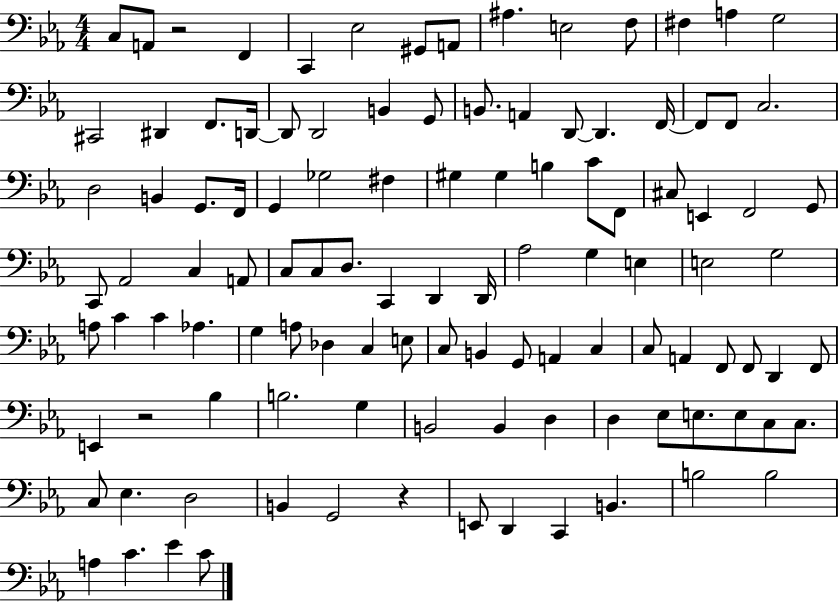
{
  \clef bass
  \numericTimeSignature
  \time 4/4
  \key ees \major
  c8 a,8 r2 f,4 | c,4 ees2 gis,8 a,8 | ais4. e2 f8 | fis4 a4 g2 | \break cis,2 dis,4 f,8. d,16~ | d,8 d,2 b,4 g,8 | b,8. a,4 d,8~ d,4. f,16~ | f,8 f,8 c2. | \break d2 b,4 g,8. f,16 | g,4 ges2 fis4 | gis4 gis4 b4 c'8 f,8 | cis8 e,4 f,2 g,8 | \break c,8 aes,2 c4 a,8 | c8 c8 d8. c,4 d,4 d,16 | aes2 g4 e4 | e2 g2 | \break a8 c'4 c'4 aes4. | g4 a8 des4 c4 e8 | c8 b,4 g,8 a,4 c4 | c8 a,4 f,8 f,8 d,4 f,8 | \break e,4 r2 bes4 | b2. g4 | b,2 b,4 d4 | d4 ees8 e8. e8 c8 c8. | \break c8 ees4. d2 | b,4 g,2 r4 | e,8 d,4 c,4 b,4. | b2 b2 | \break a4 c'4. ees'4 c'8 | \bar "|."
}